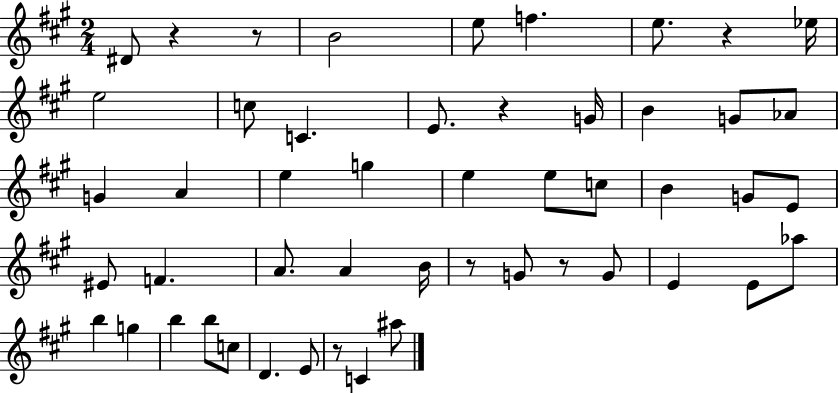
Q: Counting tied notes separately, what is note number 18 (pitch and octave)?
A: G5